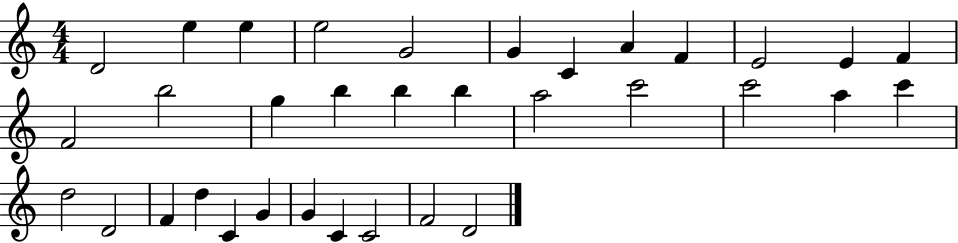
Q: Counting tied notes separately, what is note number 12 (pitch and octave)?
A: F4